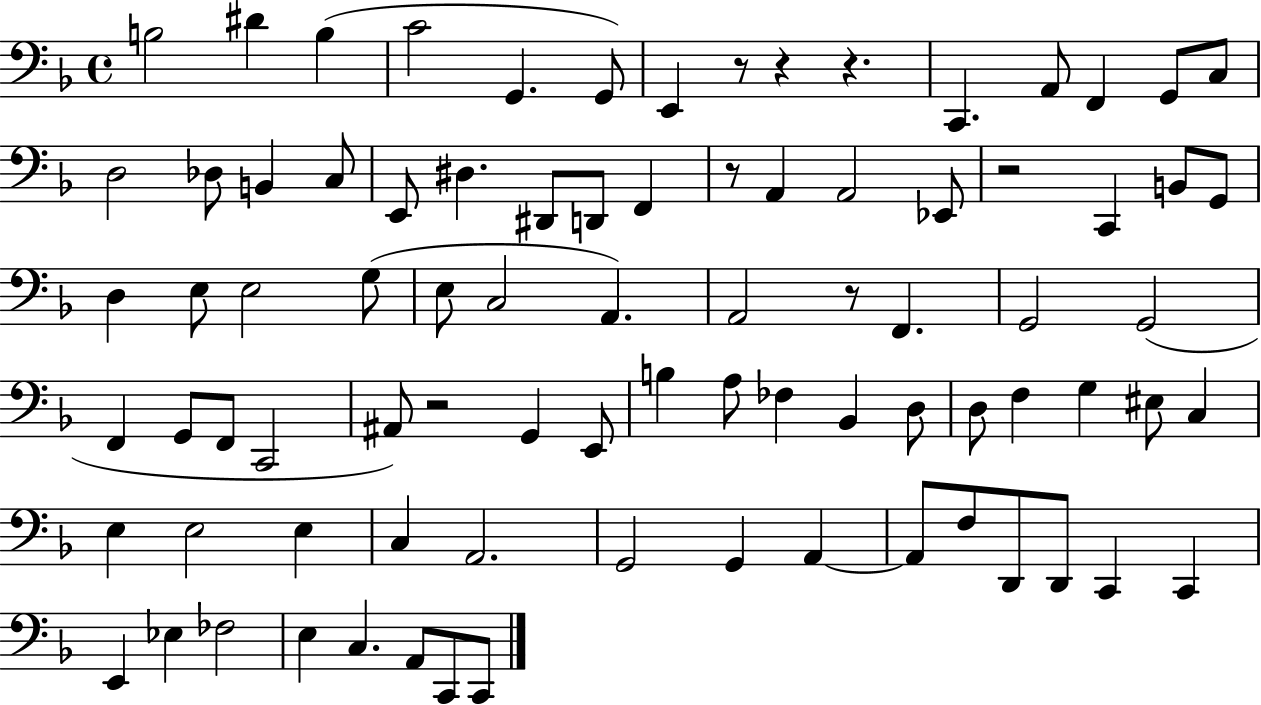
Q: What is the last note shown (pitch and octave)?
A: C2